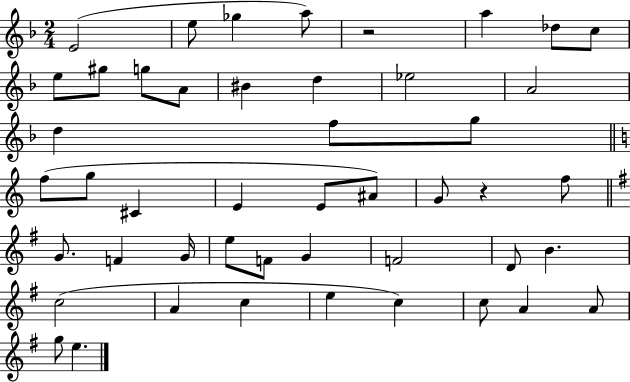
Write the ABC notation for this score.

X:1
T:
M:2/4
L:1/8
K:F
(E4 | e _g2 a) | z4 | a2 _d c |
e ^g =g A | ^B2 d2 | _e4 | A4 |
d2 f g ||
K:C
(f g ^C2 | E2 E ^A) | G z2 f ||
K:G
G3/2 =F2 G/2 | e =F G2 | =F4 | D B3 |
(c4 | A2 c2 | e2 c2) | c A2 A |
g e3 |]